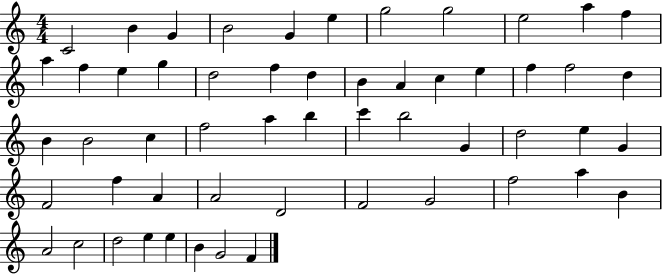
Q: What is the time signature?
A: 4/4